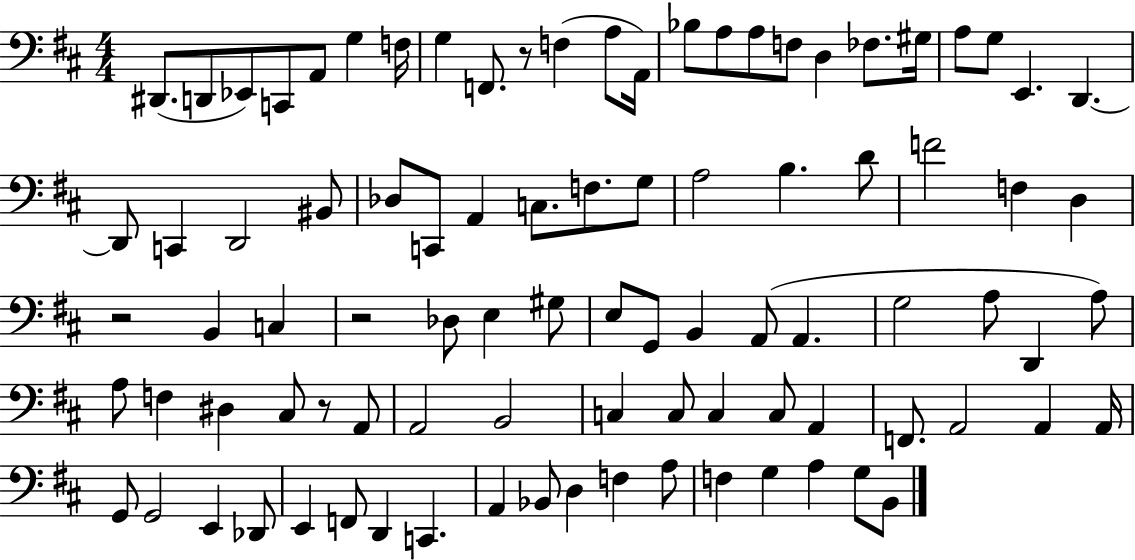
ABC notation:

X:1
T:
M:4/4
L:1/8
K:D clef=bass
(^D,,3/2 =D,, _E,,) =C,, A,, G,2 =F,/2 | G,2 =F,,3/2 z (=F,2 A, A,,/2) | _B, A, A, =F, D,2 _F,3/2 ^G,/2 | A, G, E,,3 D,,3- |
D,, =C,,2 D,,4 ^B,, | _D, =C,, A,,2 =C,3/2 =F,3/2 G, | A,4 B,3 D | =F4 =F,2 D,2 |
z4 B,,2 =C,2 | z4 _D, E,2 ^G, | E, G,, B,,2 (A,, A,,3 | G,4 A, D,,2 A,) |
A, =F,2 ^D,2 C, z A,, | A,,4 B,,4 | =C,2 =C, =C,2 =C, A,,2 | =F,,3/2 A,,4 A,,2 A,,/2 |
G,, G,,4 E,,2 _D,, | E,,2 =F,, D,,2 =C,,3 | A,,2 _B,, D,2 =F,2 A, | =F,2 G,2 A,2 G, B,, |]